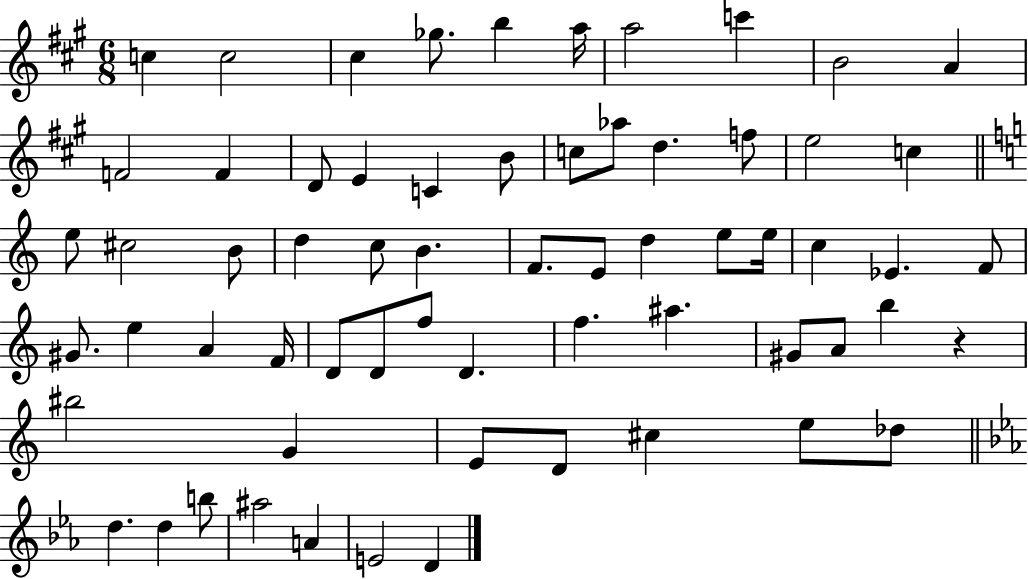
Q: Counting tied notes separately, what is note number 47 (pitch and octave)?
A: G#4